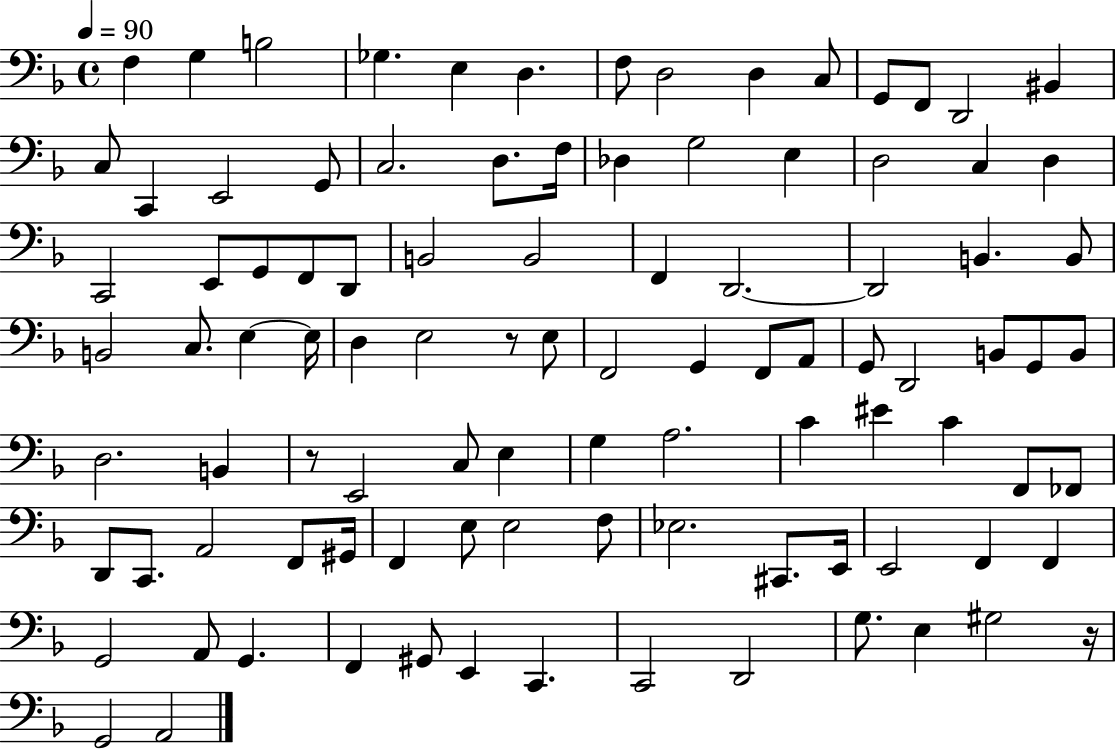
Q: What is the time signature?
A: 4/4